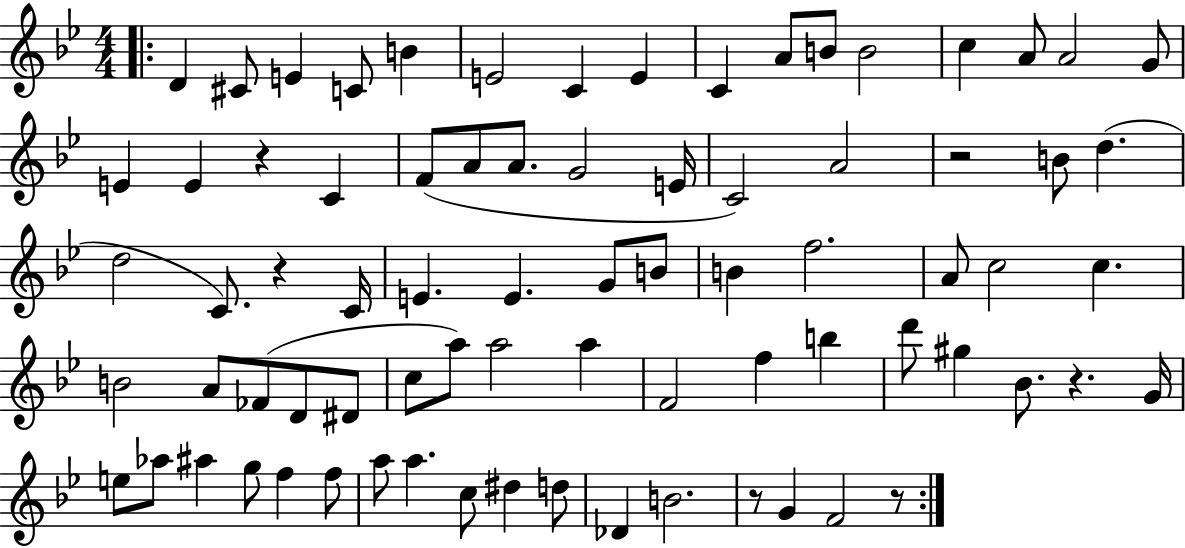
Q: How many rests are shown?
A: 6